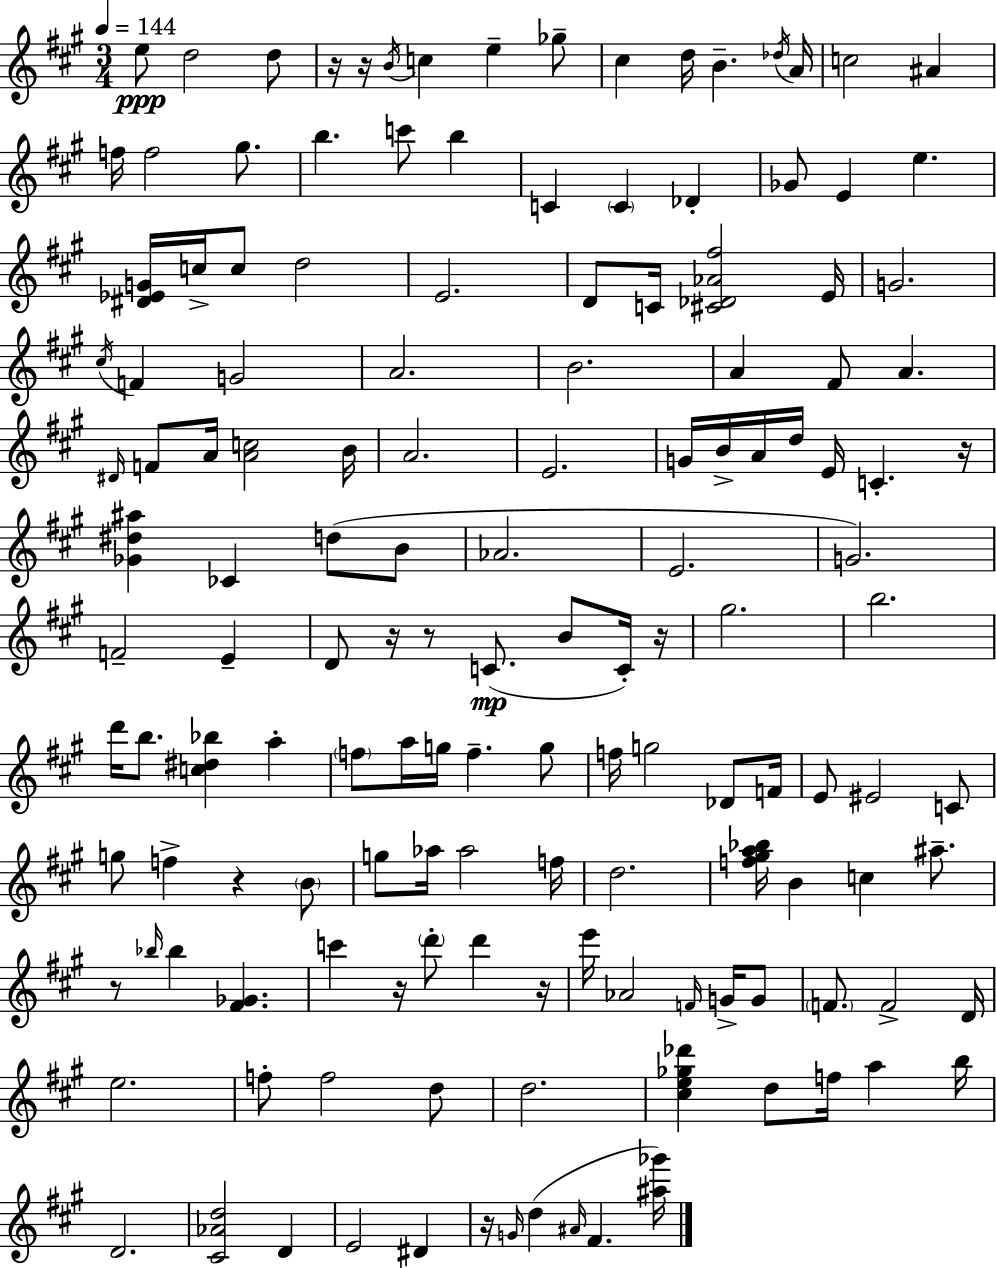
{
  \clef treble
  \numericTimeSignature
  \time 3/4
  \key a \major
  \tempo 4 = 144
  e''8\ppp d''2 d''8 | r16 r16 \acciaccatura { b'16 } c''4 e''4-- ges''8-- | cis''4 d''16 b'4.-- \acciaccatura { des''16 } a'16 | c''2 ais'4 | \break f''16 f''2 gis''8. | b''4. c'''8 b''4 | c'4 \parenthesize c'4 des'4-. | ges'8 e'4 e''4. | \break <dis' ees' g'>16 c''16-> c''8 d''2 | e'2. | d'8 c'16 <cis' des' aes' fis''>2 e'16 | g'2. | \break \acciaccatura { cis''16 } f'4 g'2 | a'2. | b'2. | a'4 fis'8 a'4. | \break \grace { dis'16 } f'8 a'16 <a' c''>2 b'16 | a'2. | e'2. | g'16 b'16-> a'16 d''16 e'16 c'4.-. r16 | \break <ges' dis'' ais''>4 ces'4 d''8( b'8 | aes'2. | e'2. | g'2.) | \break f'2-- e'4-- | d'8 r16 r8 c'8.(\mp b'8 c'16-.) r16 | gis''2. | b''2. | \break d'''16 b''8. <c'' dis'' bes''>4 a''4-. | \parenthesize f''8 a''16 g''16 f''4.-- g''8 | f''16 g''2 des'8 f'16 | e'8 eis'2 c'8 | \break g''8 f''4-> r4 \parenthesize b'8 | g''8 aes''16 aes''2 f''16 | d''2. | <f'' gis'' a'' bes''>16 b'4 c''4 ais''8.-- | \break r8 \grace { bes''16 } bes''4 <fis' ges'>4. | c'''4 r16 \parenthesize d'''8-. d'''4 r16 | e'''16 aes'2 \grace { f'16 } g'16-> g'8 | \parenthesize f'8. f'2-> d'16 | \break e''2. | f''8-. f''2 d''8 | d''2. | <cis'' e'' ges'' des'''>4 d''8 f''16 a''4 b''16 | \break d'2. | <cis' aes' d''>2 d'4 | e'2 dis'4 | r16 \grace { g'16 }( d''4 \grace { ais'16 } fis'4. <ais'' ges'''>16) | \break \bar "|."
}